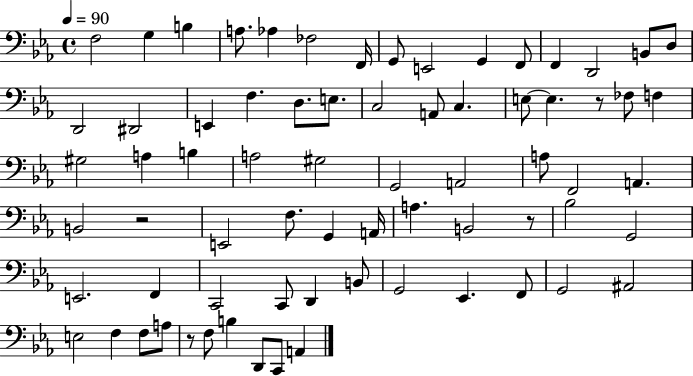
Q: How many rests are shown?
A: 4